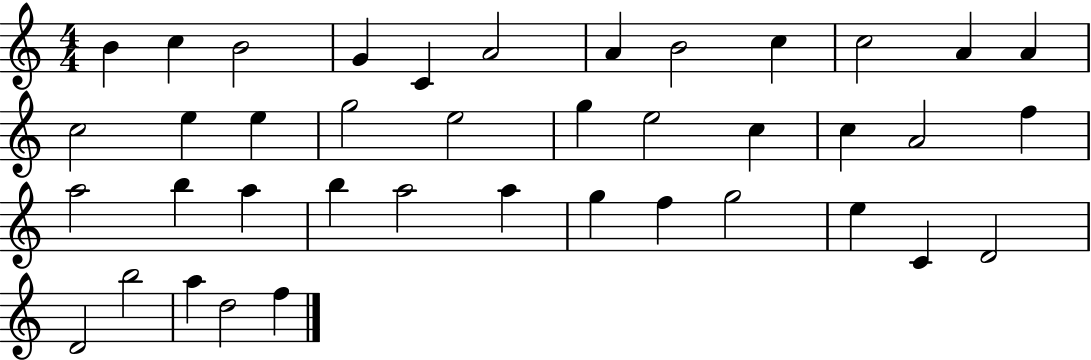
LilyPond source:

{
  \clef treble
  \numericTimeSignature
  \time 4/4
  \key c \major
  b'4 c''4 b'2 | g'4 c'4 a'2 | a'4 b'2 c''4 | c''2 a'4 a'4 | \break c''2 e''4 e''4 | g''2 e''2 | g''4 e''2 c''4 | c''4 a'2 f''4 | \break a''2 b''4 a''4 | b''4 a''2 a''4 | g''4 f''4 g''2 | e''4 c'4 d'2 | \break d'2 b''2 | a''4 d''2 f''4 | \bar "|."
}